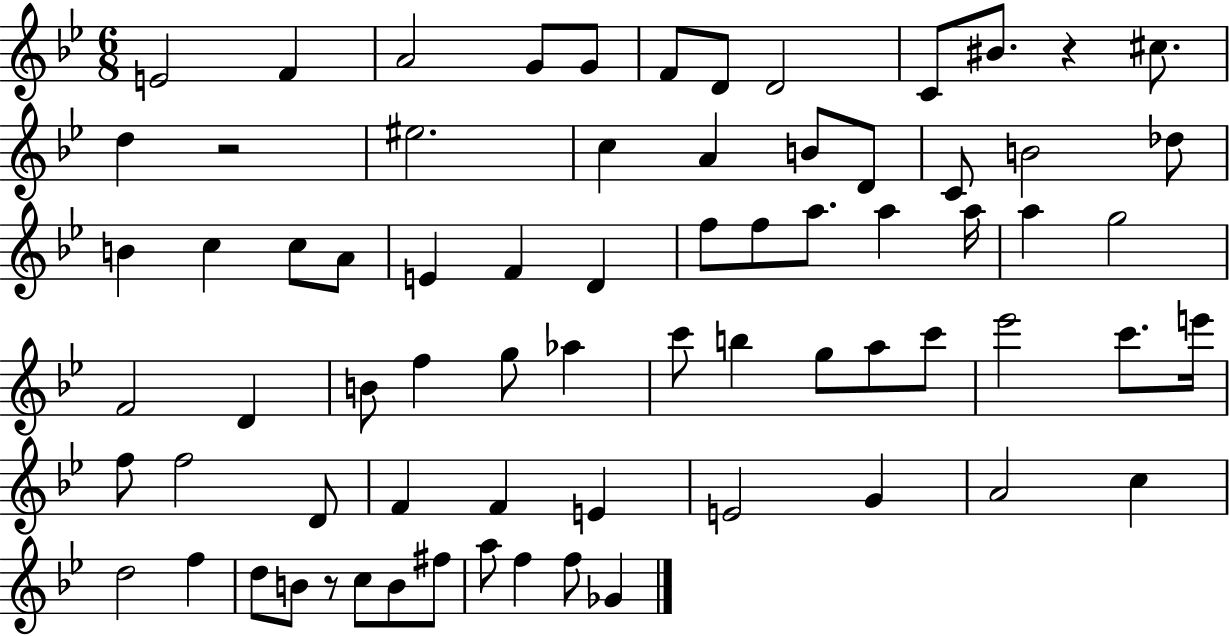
{
  \clef treble
  \numericTimeSignature
  \time 6/8
  \key bes \major
  e'2 f'4 | a'2 g'8 g'8 | f'8 d'8 d'2 | c'8 bis'8. r4 cis''8. | \break d''4 r2 | eis''2. | c''4 a'4 b'8 d'8 | c'8 b'2 des''8 | \break b'4 c''4 c''8 a'8 | e'4 f'4 d'4 | f''8 f''8 a''8. a''4 a''16 | a''4 g''2 | \break f'2 d'4 | b'8 f''4 g''8 aes''4 | c'''8 b''4 g''8 a''8 c'''8 | ees'''2 c'''8. e'''16 | \break f''8 f''2 d'8 | f'4 f'4 e'4 | e'2 g'4 | a'2 c''4 | \break d''2 f''4 | d''8 b'8 r8 c''8 b'8 fis''8 | a''8 f''4 f''8 ges'4 | \bar "|."
}